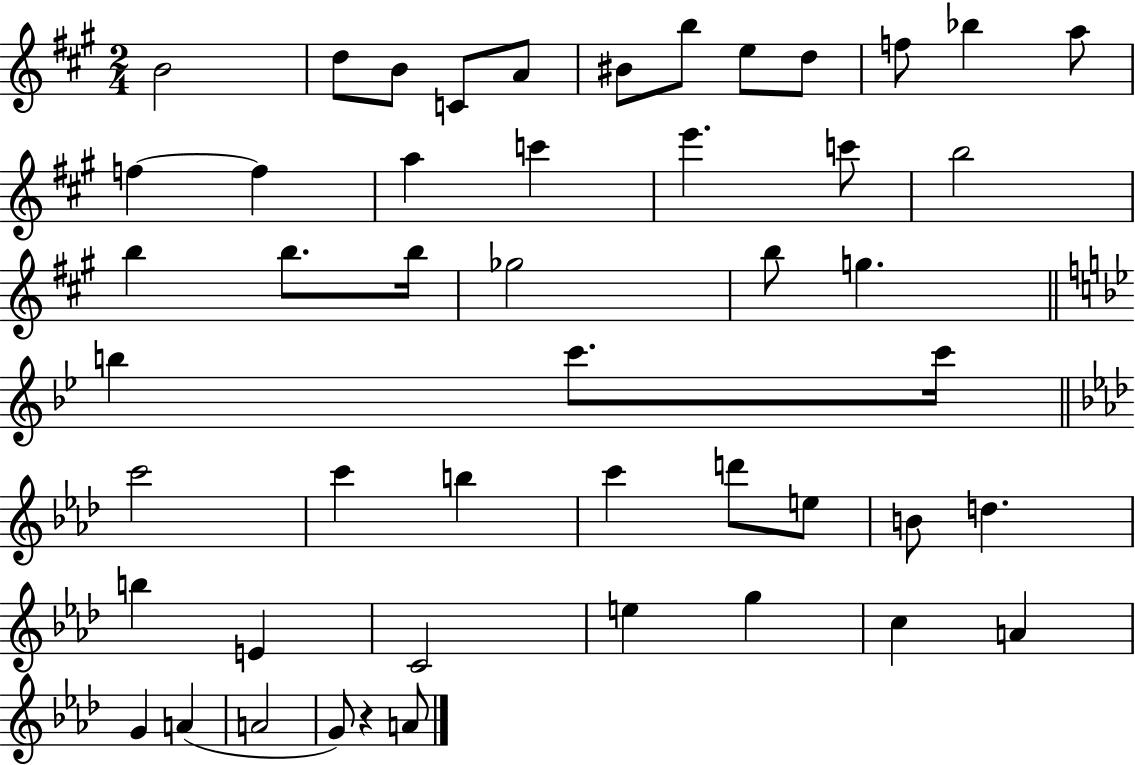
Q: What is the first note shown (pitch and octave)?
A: B4